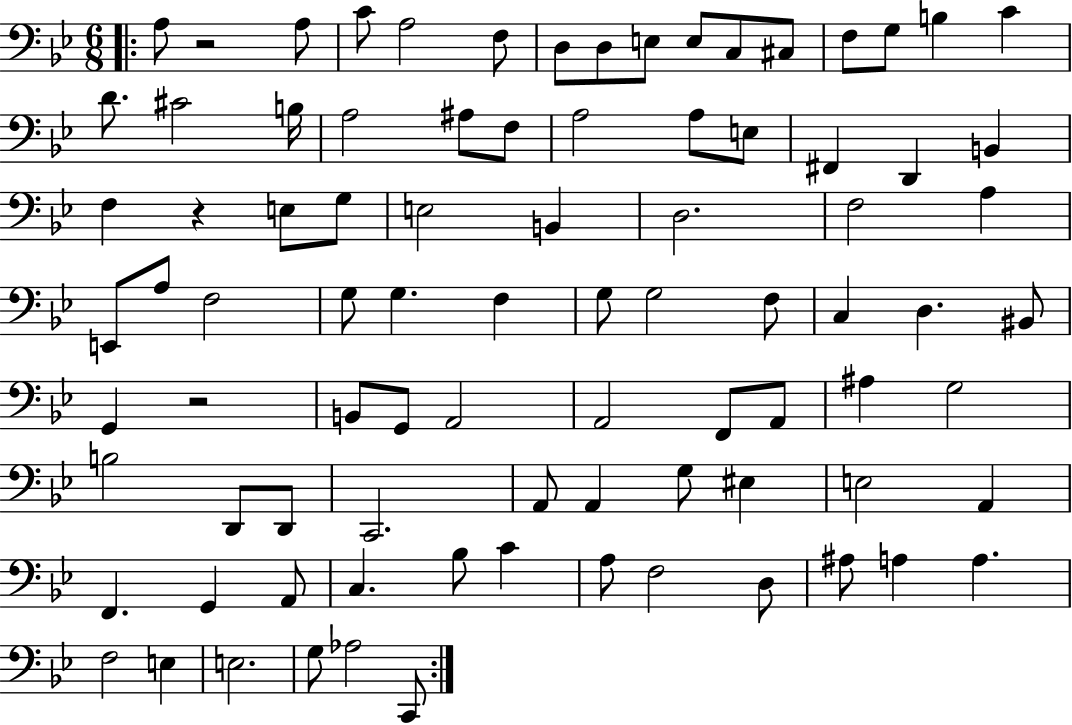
{
  \clef bass
  \numericTimeSignature
  \time 6/8
  \key bes \major
  \repeat volta 2 { \bar ".|:" a8 r2 a8 | c'8 a2 f8 | d8 d8 e8 e8 c8 cis8 | f8 g8 b4 c'4 | \break d'8. cis'2 b16 | a2 ais8 f8 | a2 a8 e8 | fis,4 d,4 b,4 | \break f4 r4 e8 g8 | e2 b,4 | d2. | f2 a4 | \break e,8 a8 f2 | g8 g4. f4 | g8 g2 f8 | c4 d4. bis,8 | \break g,4 r2 | b,8 g,8 a,2 | a,2 f,8 a,8 | ais4 g2 | \break b2 d,8 d,8 | c,2. | a,8 a,4 g8 eis4 | e2 a,4 | \break f,4. g,4 a,8 | c4. bes8 c'4 | a8 f2 d8 | ais8 a4 a4. | \break f2 e4 | e2. | g8 aes2 c,8 | }
}